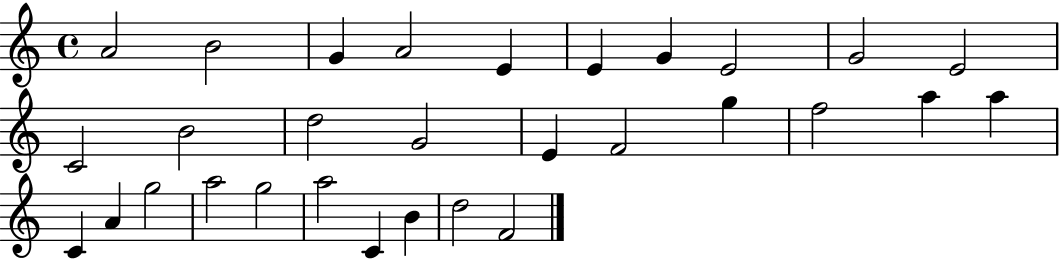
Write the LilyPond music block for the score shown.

{
  \clef treble
  \time 4/4
  \defaultTimeSignature
  \key c \major
  a'2 b'2 | g'4 a'2 e'4 | e'4 g'4 e'2 | g'2 e'2 | \break c'2 b'2 | d''2 g'2 | e'4 f'2 g''4 | f''2 a''4 a''4 | \break c'4 a'4 g''2 | a''2 g''2 | a''2 c'4 b'4 | d''2 f'2 | \break \bar "|."
}